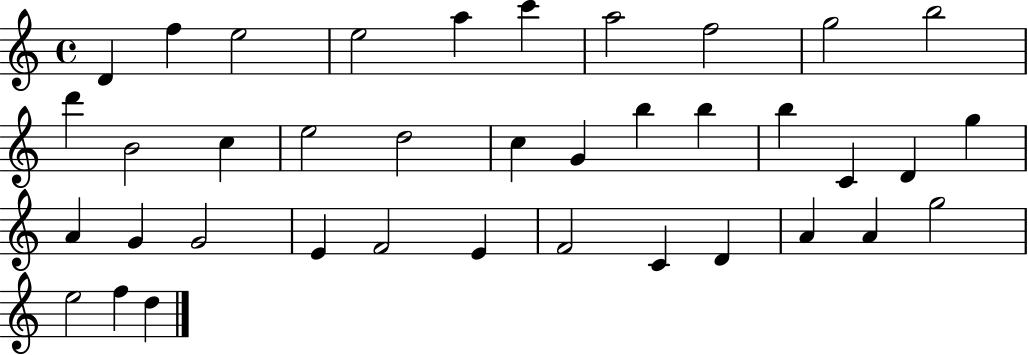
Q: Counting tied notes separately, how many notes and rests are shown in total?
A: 38